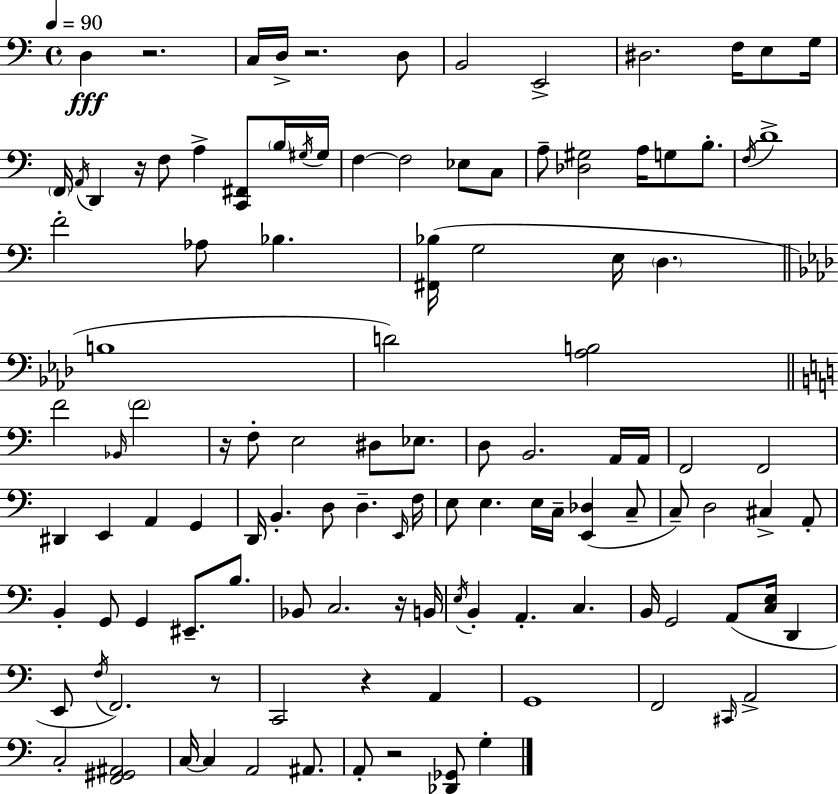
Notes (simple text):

D3/q R/h. C3/s D3/s R/h. D3/e B2/h E2/h D#3/h. F3/s E3/e G3/s F2/s {A2/s} D2/q R/s F3/e A3/q [C2,F#2]/e B3/s {G#3/s} G#3/s F3/q F3/h Eb3/e C3/e A3/e [Db3,G#3]/h A3/s G3/e B3/e. {F3/s} D4/w F4/h Ab3/e Bb3/q. [F#2,Bb3]/s G3/h E3/s D3/q. B3/w D4/h [Ab3,B3]/h F4/h {Bb2/s} F4/h R/s F3/e E3/h D#3/e Eb3/e. D3/e B2/h. A2/s A2/s F2/h F2/h D#2/q E2/q A2/q G2/q D2/s B2/q. D3/e D3/q. {E2/s} F3/s E3/e E3/q. E3/s C3/s [E2,Db3]/q C3/e C3/e D3/h C#3/q A2/e B2/q G2/e G2/q E#2/e. B3/e. Bb2/e C3/h. R/s B2/s {E3/s} B2/q A2/q. C3/q. B2/s G2/h A2/e [C3,E3]/s D2/q E2/e {F3/s} F2/h. R/e C2/h R/q A2/q G2/w F2/h {C#2/s} A2/h C3/h [F2,G#2,A#2]/h C3/s C3/q A2/h A#2/e. A2/e R/h [Db2,Gb2]/e G3/q